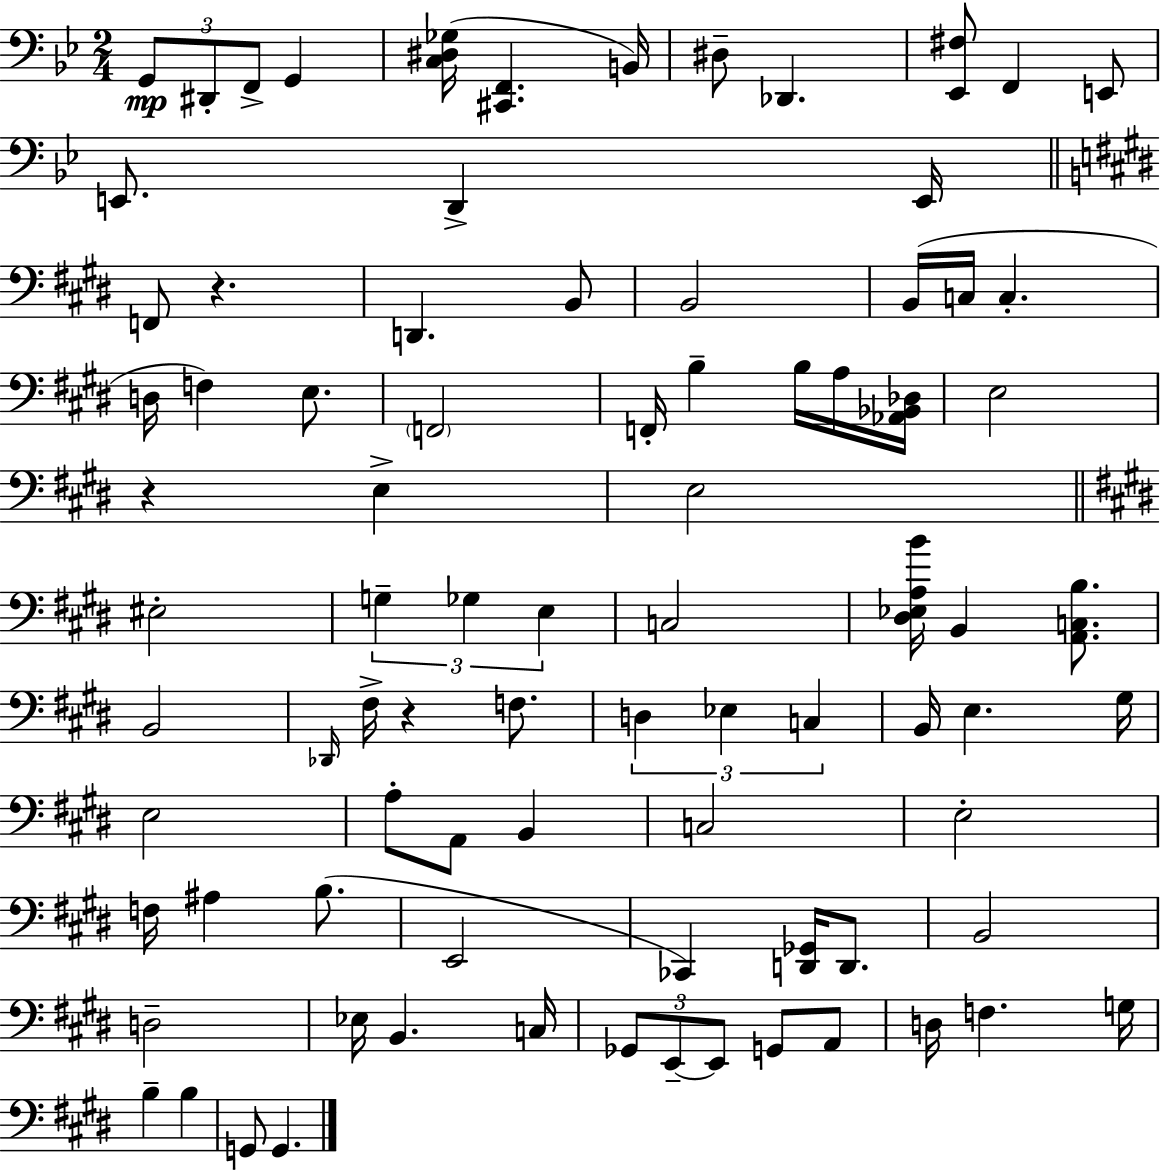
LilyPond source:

{
  \clef bass
  \numericTimeSignature
  \time 2/4
  \key g \minor
  \tuplet 3/2 { g,8\mp dis,8-. f,8-> } g,4 | <c dis ges>16( <cis, f,>4. b,16) | dis8-- des,4. | <ees, fis>8 f,4 e,8 | \break e,8. d,4-> e,16 | \bar "||" \break \key e \major f,8 r4. | d,4. b,8 | b,2 | b,16( c16 c4.-. | \break d16 f4) e8. | \parenthesize f,2 | f,16-. b4-- b16 a16 <aes, bes, des>16 | e2 | \break r4 e4-> | e2 | \bar "||" \break \key e \major eis2-. | \tuplet 3/2 { g4-- ges4 e4 } | c2 | <dis ees a b'>16 b,4 <a, c b>8. | \break b,2 | \grace { des,16 } fis16-> r4 f8. | \tuplet 3/2 { d4 ees4 c4 } | b,16 e4. gis16 | \break e2 | a8-. a,8 b,4 | c2 | e2-. | \break f16 ais4 b8.( | e,2 | ces,4) <d, ges,>16 d,8. | b,2 | \break d2-- | ees16 b,4. c16 | \tuplet 3/2 { ges,8 e,8--~ e,8 } g,8 a,8 | d16 f4. g16 | \break b4-- b4 | g,8 g,4. | \bar "|."
}